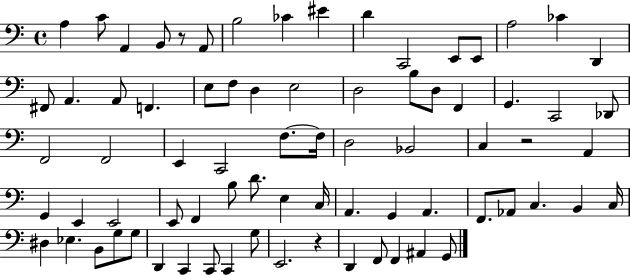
X:1
T:
M:C
L:1/8
K:C clef=bass
A,2 C A,,2 B,, z A,, | B,4 _C2 ^E2 | D2 C,,4 E,, E,, | A,4 _C2 D,,2 |
^F,, A,,3 A,, =F,,3 | E, F, D,2 E,4 | D,4 B, D, F,,2 | G,,3 C,,4 _D,, |
F,,4 F,,4 | E,,2 C,,4 F,3/2- F,/2 | D,4 _B,,4 | C,2 z4 A,,2 |
G,,2 E,,2 E,,4 | E,, F,,2 B, D3/2 E,2 C,/2 | A,,3 G,,2 A,,3 | F,,3/2 _A,, C,3 B,,2 C,/2 |
^D,2 _E,3 B,, G, G, | D,,2 C,,2 C,, C,,2 G, | E,,6 z2 | D,,2 F,, F,,2 ^A,,2 G,, |]